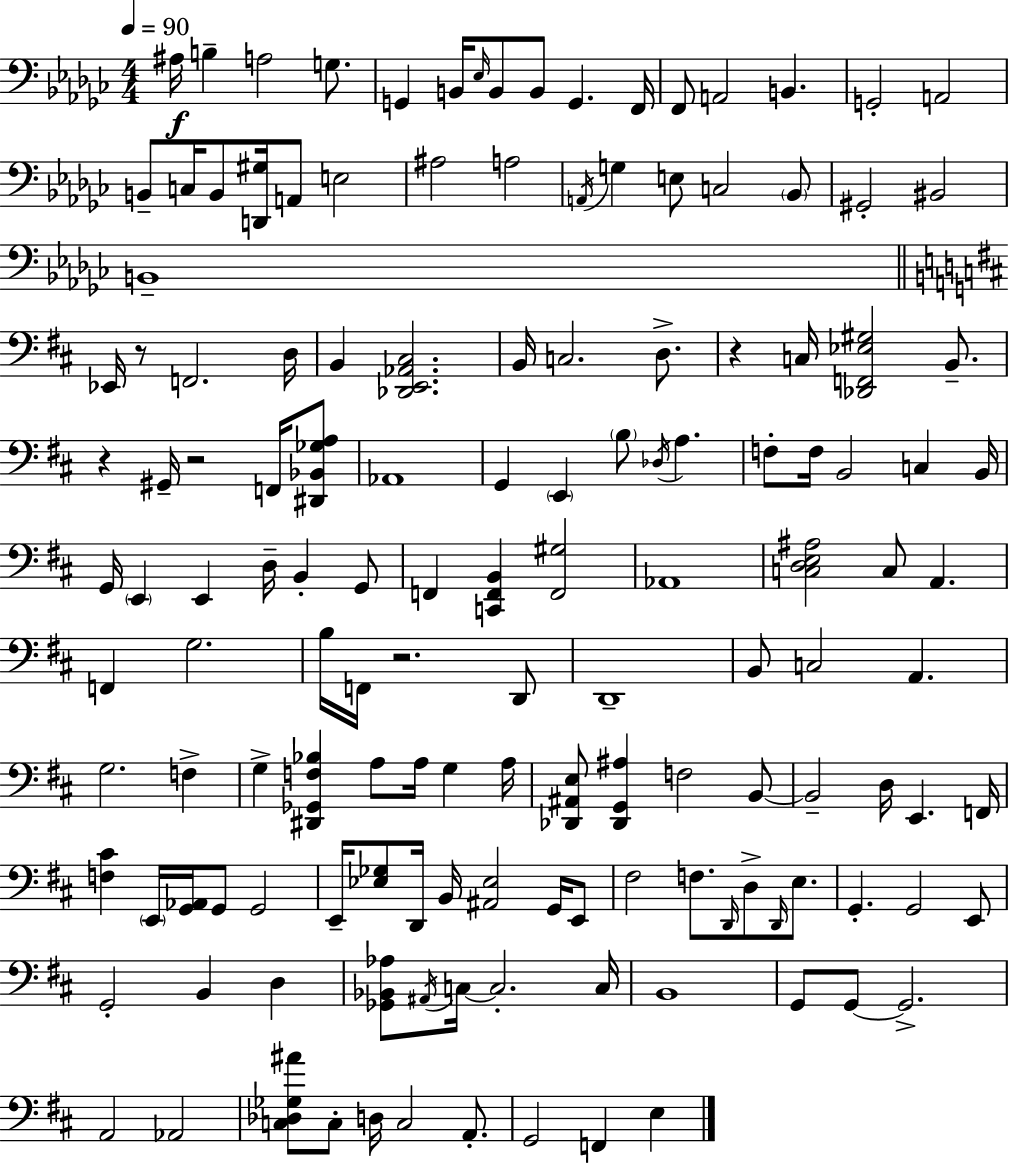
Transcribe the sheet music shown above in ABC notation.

X:1
T:
M:4/4
L:1/8
Q:1/4=90
K:Ebm clef=bass
!f!^A,/2 !tenuto!=B,2 =A,4 =G,3/2 | =G,,2 =B,,/2 {E,/2} =B,, =B,, =G,,3 F,,/2 | F,, =A,,4 =B,,3 | .=G,,4 =A,,4 |
!tenuto!=B,, =C,/2 =B,, [=D,,^G,]/2 =A,, =E,4 | ^A,4 =A,4 | {/=A,,/2} =G,2 =E, =C,4 B,, | .^G,,4 ^B,,4 |
!tenuto!=B,,8 ||
K:D clef=bass
_E,,/2 z =F,,6 D,/2 | B,,2 [_D,,E,,_A,,C,]6 | B,,/2 =C,6 !accent!D,3/2 | z2 =C,/2 [_D,,=F,,_E,^G,]4 !tenuto!B,,3/2 |
z2 !tenuto!^G,,/2 z4 =F,,/2 [^D,,_B,,_G,A,] | _A,,8 | G,,2 E,,2 B, {/_D,/2} A,3 | .=F, =F,/2 B,,4 =C,2 B,,/2 |
G,,/2 E,,2 E,,2 !tenuto!D,/2 .B,,2 G,, | =F,,2 [=C,,=F,,B,,]2 [=F,,^G,]4 | _A,,8 | [=C,D,E,^A,]4 =C, =A,,3 |
=F,,2 G,6 | B,/2 =F,,/2 z6 D,, | !tenuto!D,,8 | B,, =C,4 A,,3 |
G,6 !accent!=F,2 | !accent!G,2 [^D,,_G,,=F,_B,]2 A, A,/2 =G,2 A,/2 | [_D,,^A,,E,] [_D,,G,,^A,]2 =F,4 B,,- | !tenuto!B,,4 D,/2 E,,3 =F,,/2 |
[=F,C]2 E,,/2 [G,,_A,,]/2 G,, G,,4 | !tenuto!E,,/2 [_E,_G,] D,,/2 B,,/2 [^A,,_E,]4 =G,,/2 =E,, | F,4 =F,3/2 {D,,/2} !accent!D, {D,,/2} E,3/2 | .G,,3 G,,4 E,, |
.G,,4 B,,2 D,2 | [_G,,_B,,_A,] {/^A,,/2} =C,/2- .=C,6 =C,/2 | B,,8 | G,, G,,- !accent!G,,6 |
A,,4 _A,,4 | [=C,_D,_G,^A] .=C, =D,/2 =C,4 .=A,,3/2 | G,,4 =F,,2 E,2 |]